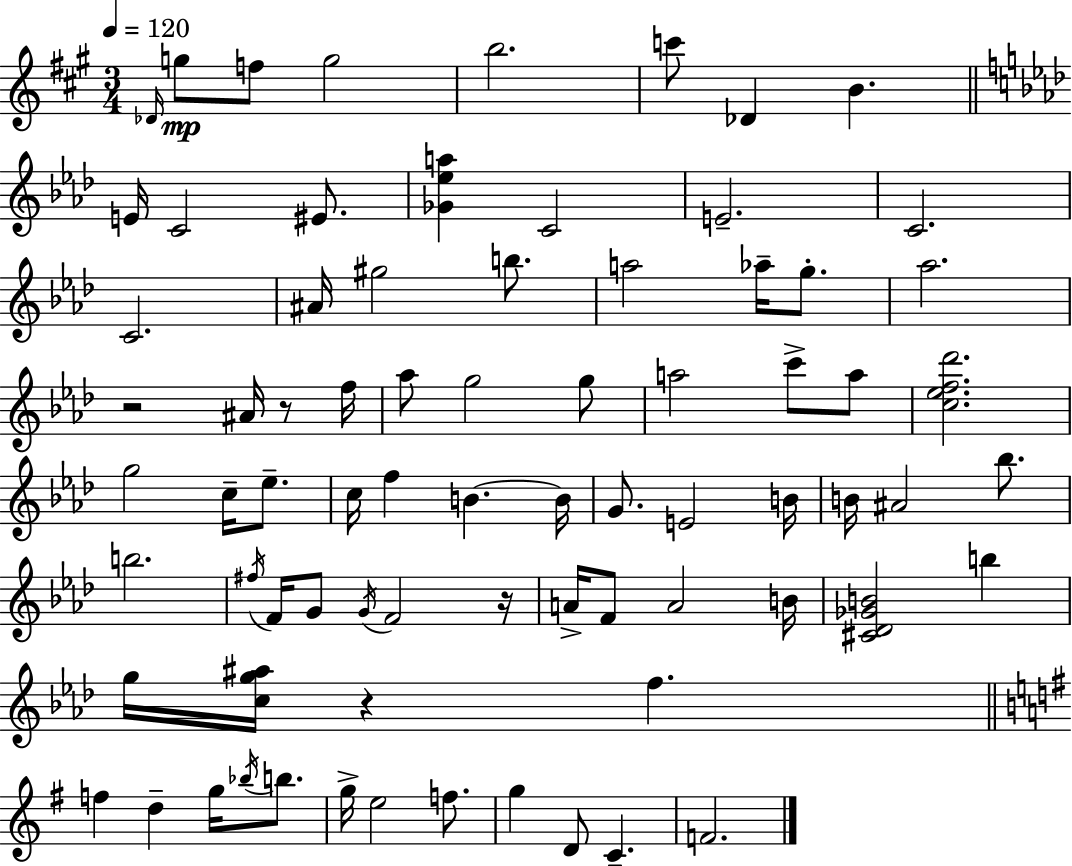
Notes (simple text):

{Db4/s} G5/e F5/e G5/h B5/h. C6/e Db4/q B4/q. E4/s C4/h E#4/e. [Gb4,Eb5,A5]/q C4/h E4/h. C4/h. C4/h. A#4/s G#5/h B5/e. A5/h Ab5/s G5/e. Ab5/h. R/h A#4/s R/e F5/s Ab5/e G5/h G5/e A5/h C6/e A5/e [C5,Eb5,F5,Db6]/h. G5/h C5/s Eb5/e. C5/s F5/q B4/q. B4/s G4/e. E4/h B4/s B4/s A#4/h Bb5/e. B5/h. {F#5/s} F4/s G4/e {G4/s} F4/h R/s A4/s F4/e A4/h B4/s [C#4,Db4,Gb4,B4]/h B5/q G5/s [C5,G5,A#5]/s R/q F5/q. F5/q D5/q G5/s {Bb5/s} B5/e. G5/s E5/h F5/e. G5/q D4/e C4/q. F4/h.